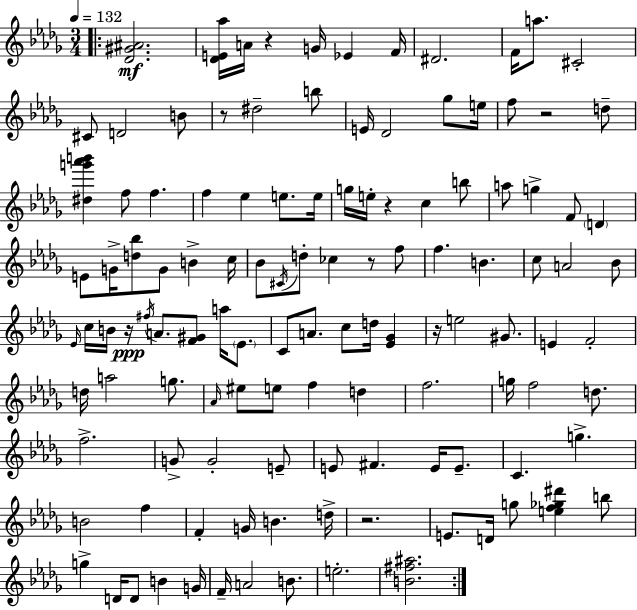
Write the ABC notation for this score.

X:1
T:
M:3/4
L:1/8
Q:1/4=132
K:Bbm
|: !mf![D^G^A]6 | [D=Ea]/2 =A/2 z2 =G/2 _E2 F/2 | ^D6 | F/2 =a3/2 .^C4 |
^C =D4 =B | z !tenuto!^d4 =b | =E/2 D4 g =e/2 | f z4 !tenuto!=d |
[^d=g'a'=b']2 f f3 | f2 e2 =e3/2 =e/2 | =g/2 .=e/2 z2 c2 =b | =a !accent!=g2 F =D2 |
=E !accent!=G/2 [=db] =G !accent!=B2 c/2 | B {/^C/2} .=d _c2 z f | f3 =B3 | c =A4 B |
{E/2} c/2 =B/2 !ppp!z/2 {/^f/2} =A3/2 [=F^G] =a/2 E3/2 | C =A3/2 c =d/2 [EG]2 | z/2 =e4 ^G3/2 | =E2 .F4 |
=d/2 =a4 =g3/2 | {A/2} ^e =e f2 =d2 | f6 | =g/2 f4 =d3/2 |
!accent!f6 | !accent!=G .=G4 !tenuto!=E | =E ^F3 =E/2 !tenuto!=E3/2 | C3 !accent!=g3 |
=B4 f2 | .F2 =G/2 =B3 !accent!=d/2 | z6 | =E3/2 =D/2 =g [=ef_g^d']2 =b |
!accent!=g2 =D/2 =D =B2 =G/2 | !tenuto!F/2 =A4 =B3/2 | .=e6 | [=B^f^a]6 :|